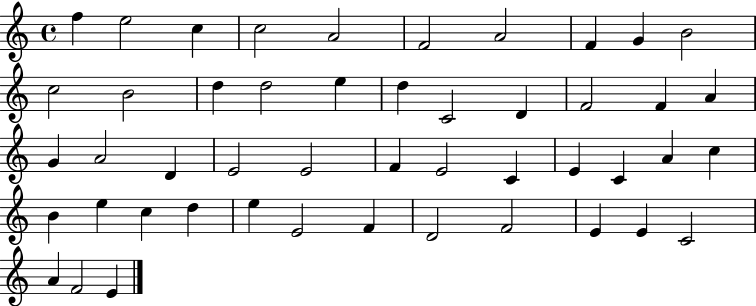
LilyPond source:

{
  \clef treble
  \time 4/4
  \defaultTimeSignature
  \key c \major
  f''4 e''2 c''4 | c''2 a'2 | f'2 a'2 | f'4 g'4 b'2 | \break c''2 b'2 | d''4 d''2 e''4 | d''4 c'2 d'4 | f'2 f'4 a'4 | \break g'4 a'2 d'4 | e'2 e'2 | f'4 e'2 c'4 | e'4 c'4 a'4 c''4 | \break b'4 e''4 c''4 d''4 | e''4 e'2 f'4 | d'2 f'2 | e'4 e'4 c'2 | \break a'4 f'2 e'4 | \bar "|."
}